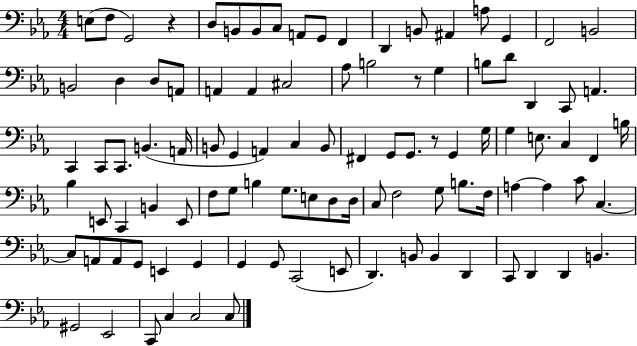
{
  \clef bass
  \numericTimeSignature
  \time 4/4
  \key ees \major
  e8( f8 g,2) r4 | d8 b,8 b,8 c8 a,8 g,8 f,4 | d,4 b,8 ais,4 a8 g,4 | f,2 b,2 | \break b,2 d4 d8 a,8 | a,4 a,4 cis2 | aes8 b2 r8 g4 | b8 d'8 d,4 c,8 a,4. | \break c,4 c,8 c,8. b,4.( a,16 | b,8 g,4 a,4) c4 b,8 | fis,4 g,8 g,8. r8 g,4 g16 | g4 e8. c4 f,4 b16 | \break bes4 e,8 c,4 b,4 e,8 | f8 g8 b4 g8. e8 d8 d16 | c8 f2 g8 b8. f16 | a4~ a4 c'8 c4.~ | \break c8 a,8 a,8 g,8 e,4 g,4 | g,4 g,8 c,2( e,8 | d,4.) b,8 b,4 d,4 | c,8 d,4 d,4 b,4. | \break gis,2 ees,2 | c,8 c4 c2 c8 | \bar "|."
}